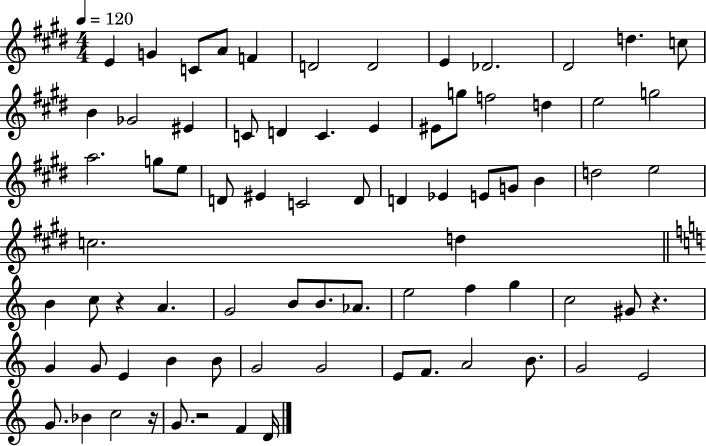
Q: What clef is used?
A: treble